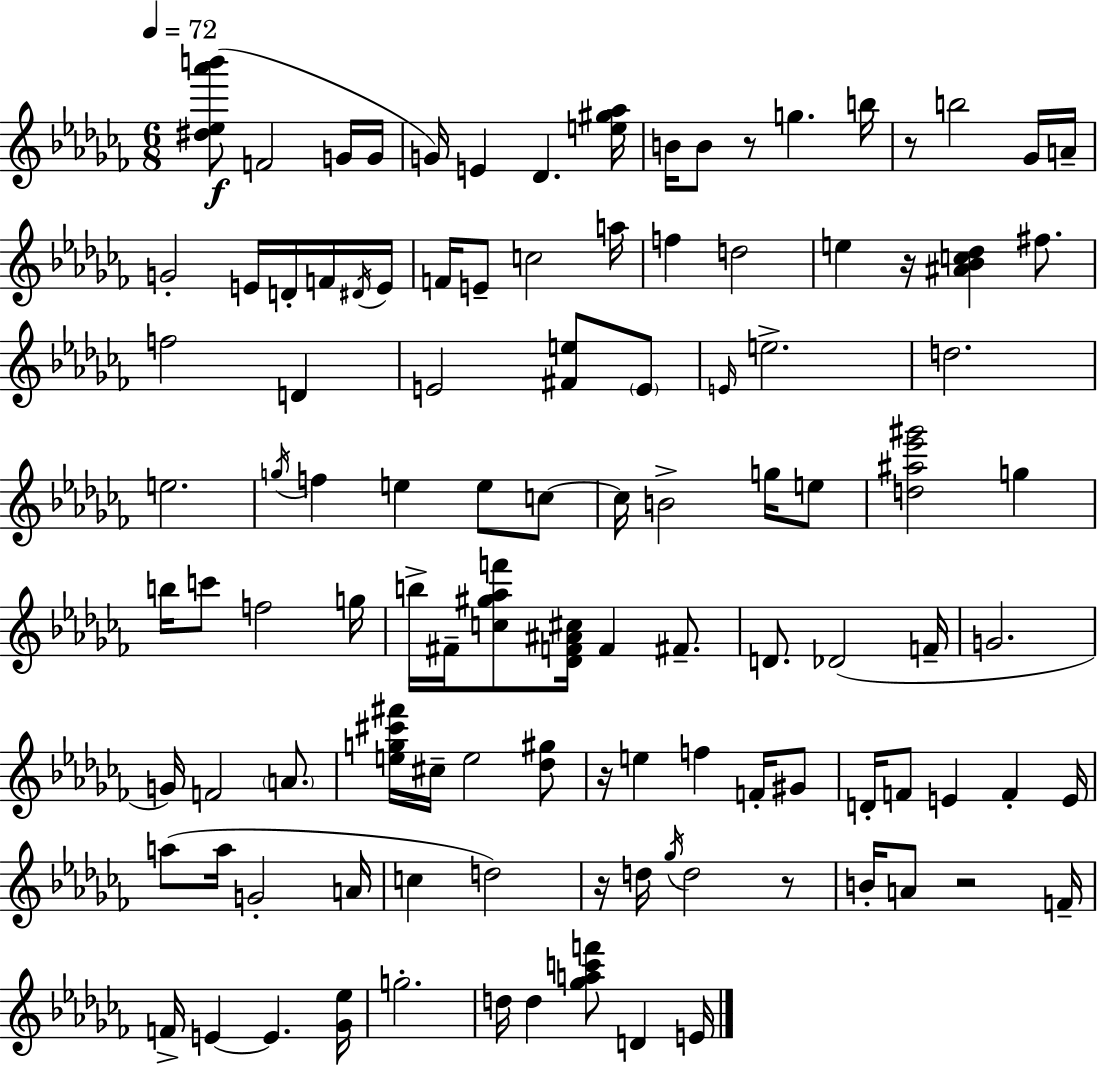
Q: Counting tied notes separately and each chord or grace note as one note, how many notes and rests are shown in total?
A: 109